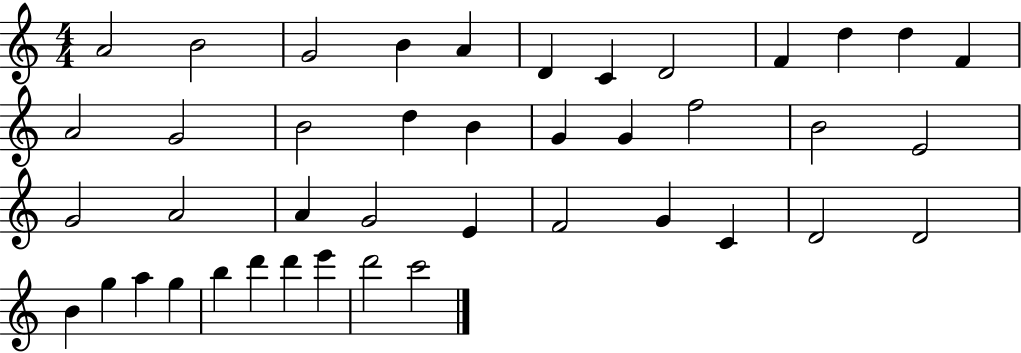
{
  \clef treble
  \numericTimeSignature
  \time 4/4
  \key c \major
  a'2 b'2 | g'2 b'4 a'4 | d'4 c'4 d'2 | f'4 d''4 d''4 f'4 | \break a'2 g'2 | b'2 d''4 b'4 | g'4 g'4 f''2 | b'2 e'2 | \break g'2 a'2 | a'4 g'2 e'4 | f'2 g'4 c'4 | d'2 d'2 | \break b'4 g''4 a''4 g''4 | b''4 d'''4 d'''4 e'''4 | d'''2 c'''2 | \bar "|."
}